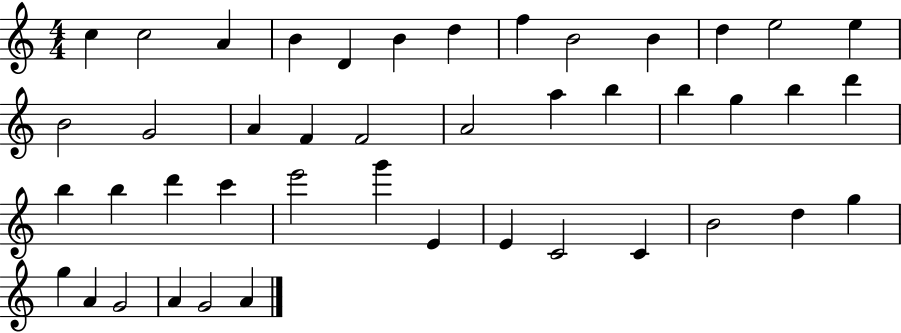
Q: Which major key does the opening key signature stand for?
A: C major